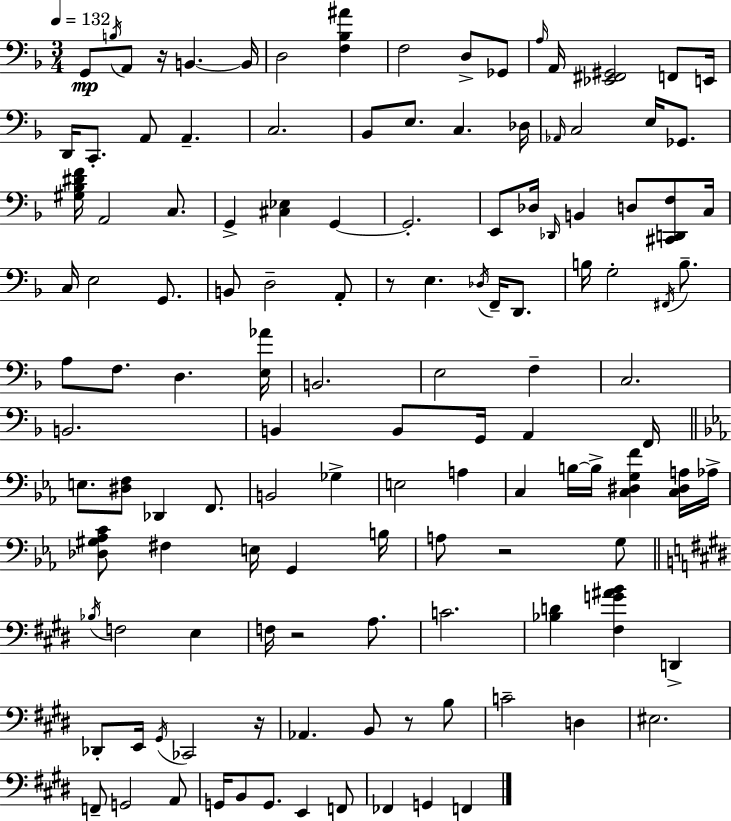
X:1
T:
M:3/4
L:1/8
Q:1/4=132
K:Dm clef=bass
!mp!G,, {/=B,/2} A,, z/2 =B,,3- =B,,/2 | D,4 [F,B,^A]2 | F,4 !accent!D, _G,, | {A,/2} A,,/2 [_E,,^F,,^G,,]4 =F,, =E,,/2 |
D,,/2 .C,,3/2 A,, !tenuto!A,,3 | C,6 | B,, E,3/2 C,3 _D,/2 | {_A,,/2} C,4 E,/2 _G,,3/2 |
[^G,B,^DF]/2 A,,4 C,3/2 | !accent!G,,2 [^C,_E,]2 G,,2- | .G,,6 | E,, _D,/2 {_D,,/2} =B,,2 =D, [^C,,=D,,F,] =C,/2 |
C,/2 E,4 G,,3/2 | =B,, !tenuto!D,4 .A,, | z E,3 {/_D,/2} !tenuto!F,,/2 =D,,3/2 | =B,/2 .G,4 {/^F,,/2} !tenuto!=B,3/2 |
A, F,3/2 D,3 [E,_A]/2 | =B,,6 | E,4 !tenuto!F,2 | C,6 |
=B,,6 | =B,,2 =B,, G,,/2 A,,2 F,,/2 ||
K:Eb clef=bass
=E,3/2 [^D,F,] _D,,2 F,,3/2 | =B,,4 !accent!_G,2 | =E,4 =A,2 | C,2 =B,/2- !accent!=B,/2 [C,^D,G,F]2 [C,^D,=A,]/2 !accent!_A,/2 |
[_D,^G,A,C] ^F,2 =E,/2 =G,,2 =B,/2 | =A, z4 G, ||
K:E clef=bass
{/_B,/2} =F,4 E,2 | =F,/2 z4 A,3/2 | =C6 | [_B,=D]2 [F,=G^A=B]2 !accent!=D,,2 |
._D,, E,,/2 {/G,,/2} _C,,4 z/2 | _A,,3 B,, z B, | !tenuto!=C4 =D,2 | ^E,6 |
!tenuto!=F,, =G,,4 A,, | =G,,/2 B,, =G,,3/2 E,,2 =F,, | _F,,2 =G,,2 =F,,2 |]